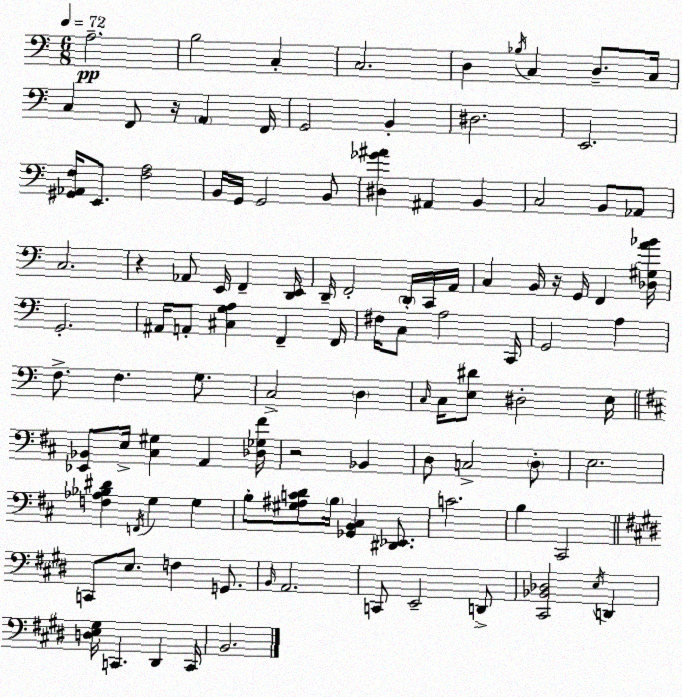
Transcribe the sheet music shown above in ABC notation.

X:1
T:
M:6/8
L:1/8
Q:1/4=72
K:C clef=bass
!pp!!tenuto!A,6 | B,4 .C,2 | C,6 | D,2 {/_B,/2} C,2 !tenuto!D,3/2 C,/2 |
C,2 F,, z/2 A,,2 F,,/2 | G,,4 .B,,2 | ^D,6 | E,,6 |
[^G,,_A,,F,]/2 E,,3/2 [F,=A,]4 | B,,/2 G,,/2 G,,4 B,, | [^D,_G^A]2 ^A,,2 B,,2 | C,4 B,, _A,, |
C,6 | z2 _A,, E,,/2 !tenuto!F,,2 [D,,E,,]/2 | !tenuto!D,,/2 .F,,4 .D,,/2 C,,/2 A,,/2 | C,2 B,,/2 z/2 G,,/2 F,,2 [_D,^G,A_B]/2 |
.G,,6 | ^A,,/2 .=A,, [^C,G,=A,]2 !tenuto!F,,2 F,,/2 | ^F,/2 C, A,4 C,,/2 | G,,4 A,2 |
!accent!F,3/2 F,3 G,3/2 | !accent!C,4 D,2 | {C,/2} C,/2 [E,^D] .^D,4 E,/2 ||
K:D clef=bass
[_E,,_B,,] !accent!=E,/2 [C,^G,]2 A,,2 [_D,_G,F]/2 | z4 _B,,2 | D, !accent!=C,4 .D, | E,6 |
[=F,_A,_B,^D]2 {/=F,,/2} G,2 G,2 | .B, [^G,^A,=CD] B,/2 [_G,,B,,^C,]2 [^D,,_E,,]3/2 | =C6 | B,2 C,,4 ||
K:E clef=bass
=C,, E,3/2 =F,2 =G,,3/2 | {B,,/2} A,,6 | =C,, !tenuto!E,,4 !accent!=D,, | [C,,_B,,_D,]4 {/E,/2} =D,,2 |
[=D,E,G,]/2 =C,,3 ^D,,2 =C,,/2 | B,,6 |]